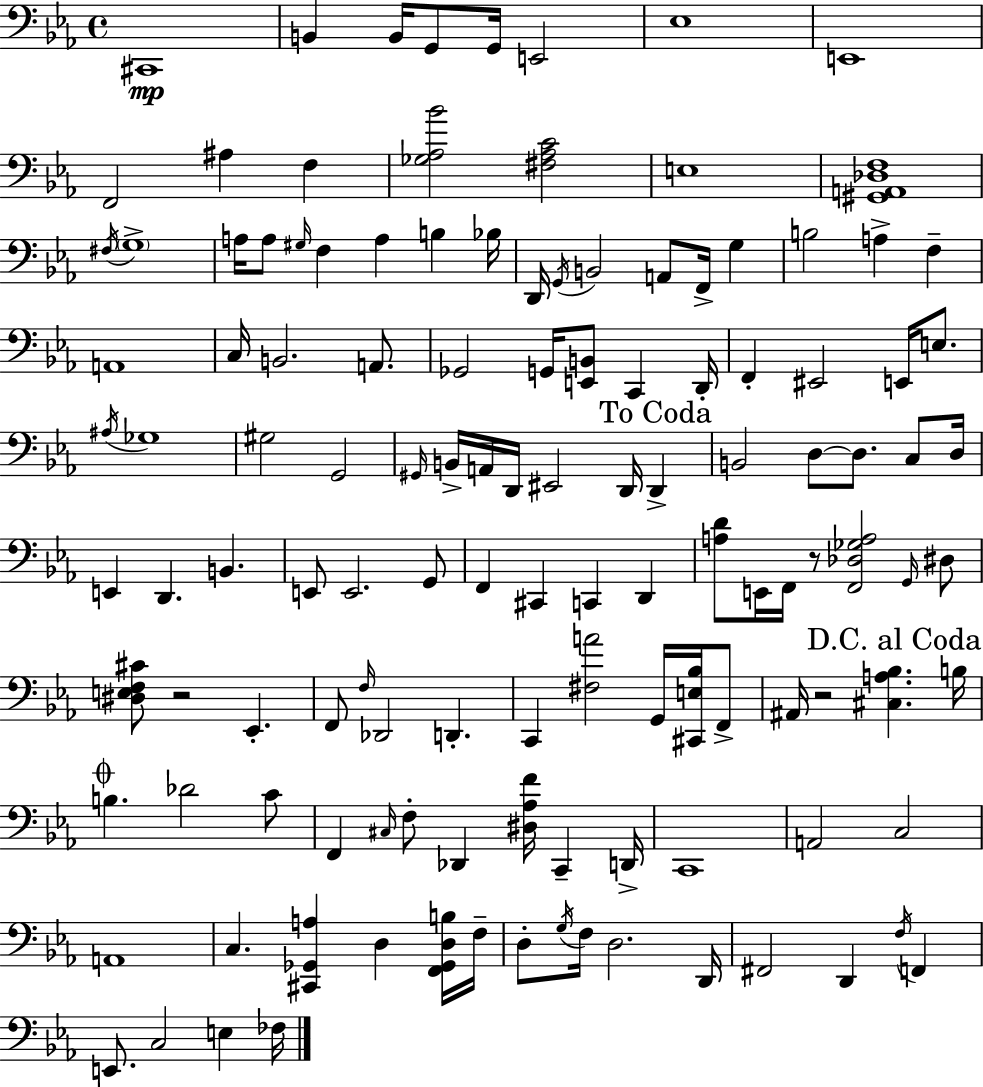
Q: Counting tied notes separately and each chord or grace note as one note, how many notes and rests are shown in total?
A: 127